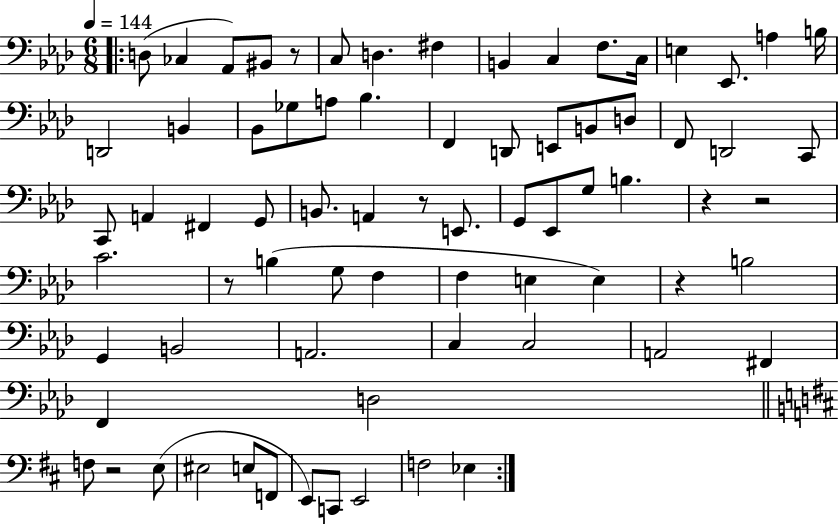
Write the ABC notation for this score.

X:1
T:
M:6/8
L:1/8
Q:1/4=144
K:Ab clef=bass
|: (=D, _C,2 A,,) ^B,, z | C, =D,3 ^F,2 | =B,,2 C,2 F,3/2 C,/2 | =E,2 _E,,3/2 =A,2 =B,/2 |
=D,,4 =B,,2 | B,, _G, =A, B,3 | F,,2 =D,, =E,, =B,, =D, | F,, =D,,4 C,, |
C,, =A,,2 ^F,,2 G,, | =B,,3/2 =A,,2 z =E,,3/2 | G,, E,, G, =B,3 | z2 z4 |
C6 | z (=B,2 G, F,2 | F,2 =E,2 =E,2) | z2 =B,4 |
G,,2 =B,,4 | =A,,6 | C,2 C,4 | =A,,4 ^F,,2 |
F,,2 =D,4 ||
K:D clef=bass
=F, z4 (E, | ^E,4 =E, =F,, | E,,) =C,, E,,4 | =F,4 _E,2 :|